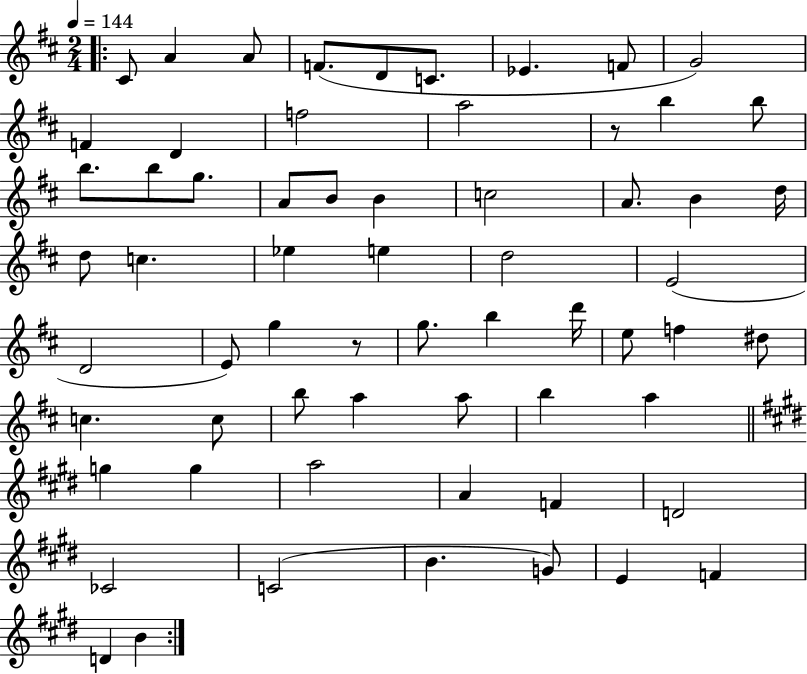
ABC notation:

X:1
T:
M:2/4
L:1/8
Q:1/4=144
K:D
|: C A2 A | (=F3/2 D =C3/2 | _E3 =F | G4) |
=F2 D2 | =f4 | a4 | z b2 b |
b3/2 b g3/2 | A B B2 | =c4 | A3/2 B2 d/2 |
d =c3 | _e2 =e2 | d4 | (E4 |
D4 | E) g2 z | g3/2 b2 d'/2 | e =f2 ^d |
=c3 =c | b a2 a | b2 a2 ||
K:E
=g2 =g2 | a4 | A2 =F2 | =D4 |
_C4 | (=C4 | B3 =G) | E2 =F2 |
=D2 B2 :|